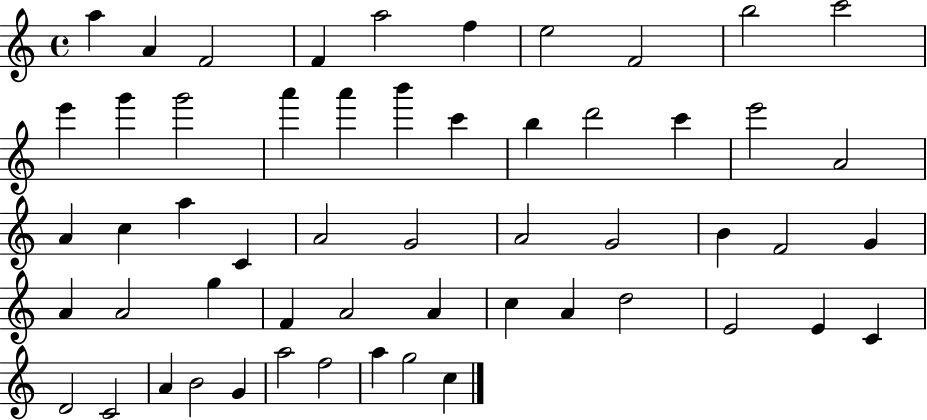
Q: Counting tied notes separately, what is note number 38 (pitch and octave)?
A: A4